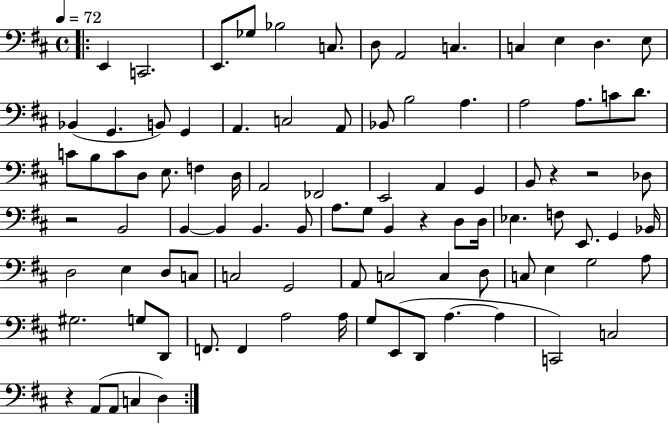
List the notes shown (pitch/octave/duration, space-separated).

E2/q C2/h. E2/e. Gb3/e Bb3/h C3/e. D3/e A2/h C3/q. C3/q E3/q D3/q. E3/e Bb2/q G2/q. B2/e G2/q A2/q. C3/h A2/e Bb2/e B3/h A3/q. A3/h A3/e. C4/e D4/e. C4/e B3/e C4/e D3/e E3/e. F3/q D3/s A2/h Fb2/h E2/h A2/q G2/q B2/e R/q R/h Db3/e R/h B2/h B2/q B2/q B2/q. B2/e A3/e. G3/e B2/q R/q D3/e D3/s Eb3/q. F3/e E2/e. G2/q Bb2/s D3/h E3/q D3/e C3/e C3/h G2/h A2/e C3/h C3/q D3/e C3/e E3/q G3/h A3/e G#3/h. G3/e D2/e F2/e. F2/q A3/h A3/s G3/e E2/e D2/e A3/q. A3/q C2/h C3/h R/q A2/e A2/e C3/q D3/q